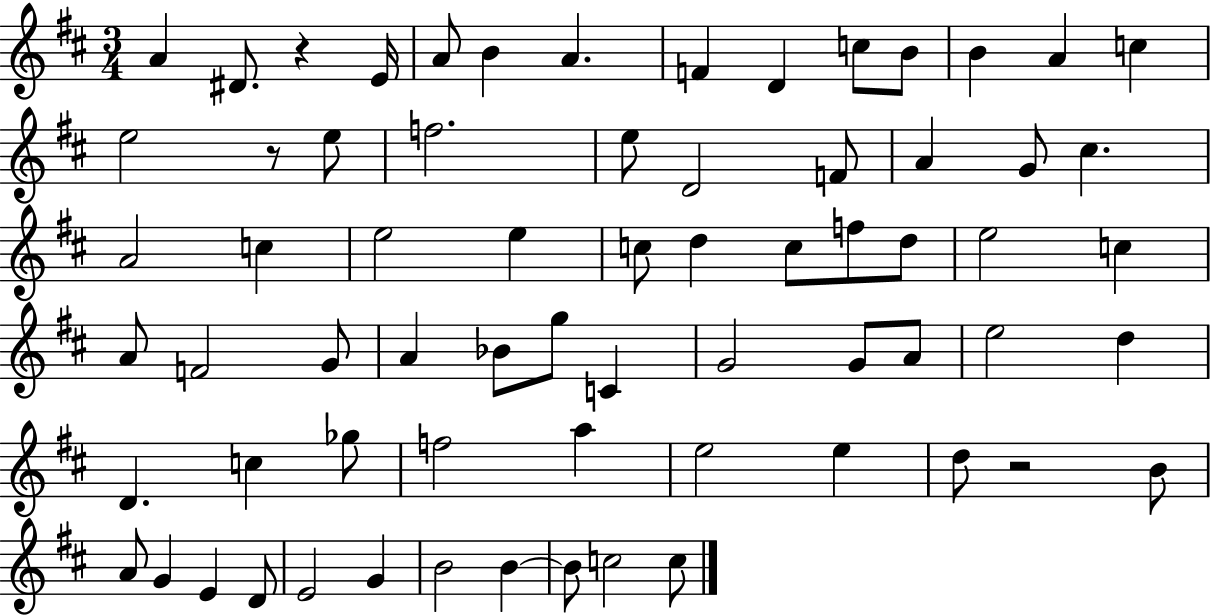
A4/q D#4/e. R/q E4/s A4/e B4/q A4/q. F4/q D4/q C5/e B4/e B4/q A4/q C5/q E5/h R/e E5/e F5/h. E5/e D4/h F4/e A4/q G4/e C#5/q. A4/h C5/q E5/h E5/q C5/e D5/q C5/e F5/e D5/e E5/h C5/q A4/e F4/h G4/e A4/q Bb4/e G5/e C4/q G4/h G4/e A4/e E5/h D5/q D4/q. C5/q Gb5/e F5/h A5/q E5/h E5/q D5/e R/h B4/e A4/e G4/q E4/q D4/e E4/h G4/q B4/h B4/q B4/e C5/h C5/e